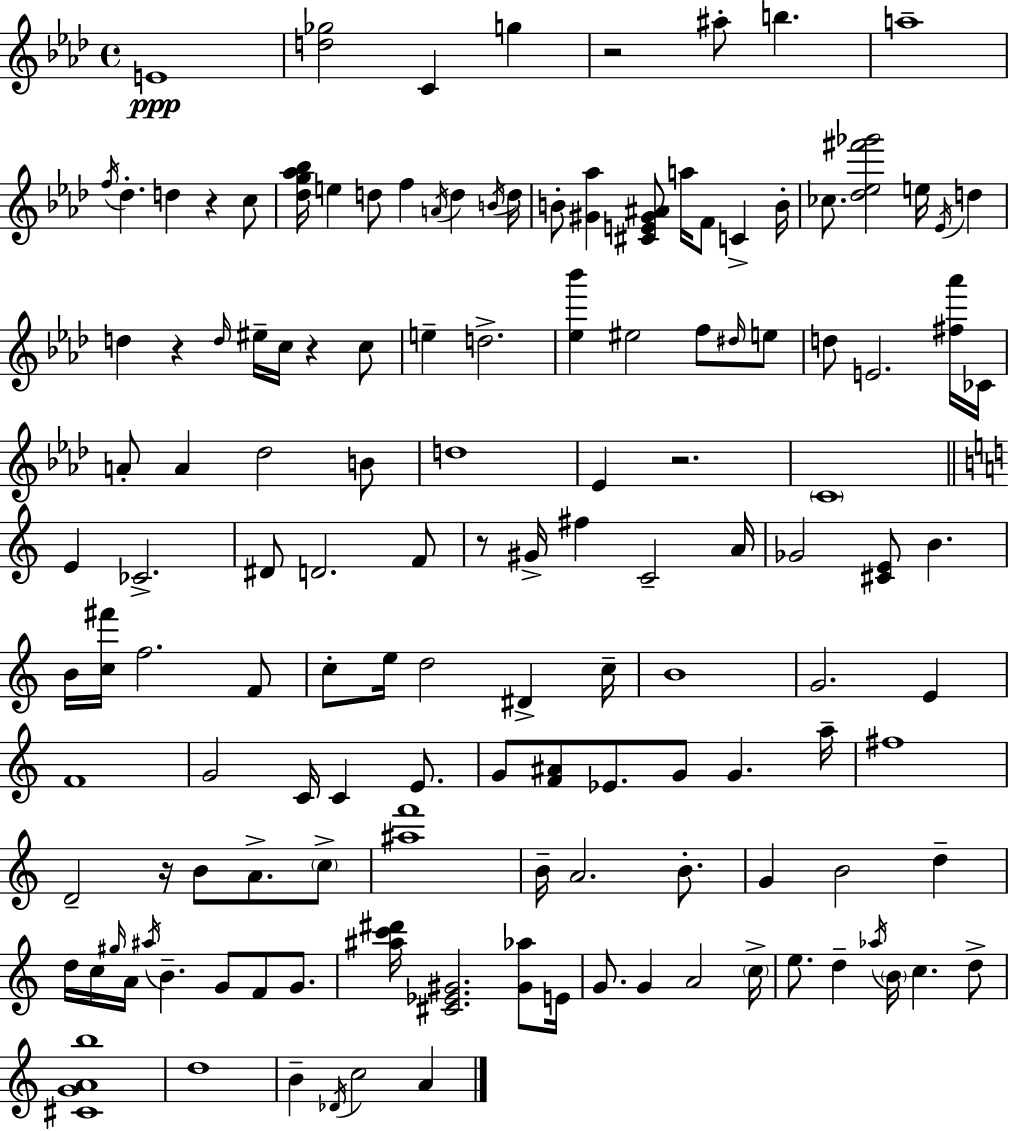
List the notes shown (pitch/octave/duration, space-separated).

E4/w [D5,Gb5]/h C4/q G5/q R/h A#5/e B5/q. A5/w {F5/s} Db5/q. D5/q R/q C5/e [Db5,G5,Ab5,Bb5]/s E5/q D5/e F5/q {A4/s} D5/q {B4/s} D5/s B4/e [G#4,Ab5]/q [C#4,E4,G#4,A#4]/e A5/s F4/e C4/q B4/s Cb5/e. [Db5,Eb5,F#6,Gb6]/h E5/s {Eb4/s} D5/q D5/q R/q {D5/s} E#5/s C5/s R/q C5/e E5/q D5/h. [Eb5,Bb6]/q E#5/h F5/e {D#5/s} E5/e D5/e E4/h. [F#5,Ab6]/s Cb4/s A4/e A4/q Db5/h B4/e D5/w Eb4/q R/h. C4/w E4/q Cb4/h. D#4/e D4/h. F4/e R/e G#4/s F#5/q C4/h A4/s Gb4/h [C#4,E4]/e B4/q. B4/s [C5,F#6]/s F5/h. F4/e C5/e E5/s D5/h D#4/q C5/s B4/w G4/h. E4/q F4/w G4/h C4/s C4/q E4/e. G4/e [F4,A#4]/e Eb4/e. G4/e G4/q. A5/s F#5/w D4/h R/s B4/e A4/e. C5/e [A#5,F6]/w B4/s A4/h. B4/e. G4/q B4/h D5/q D5/s C5/s {G#5/s} A4/s {A#5/s} B4/q. G4/e F4/e G4/e. [A#5,C6,D#6]/s [C#4,Eb4,G#4]/h. [G#4,Ab5]/e E4/s G4/e. G4/q A4/h C5/s E5/e. D5/q {Ab5/s} B4/s C5/q. D5/e [C#4,G4,A4,B5]/w D5/w B4/q {Db4/s} C5/h A4/q